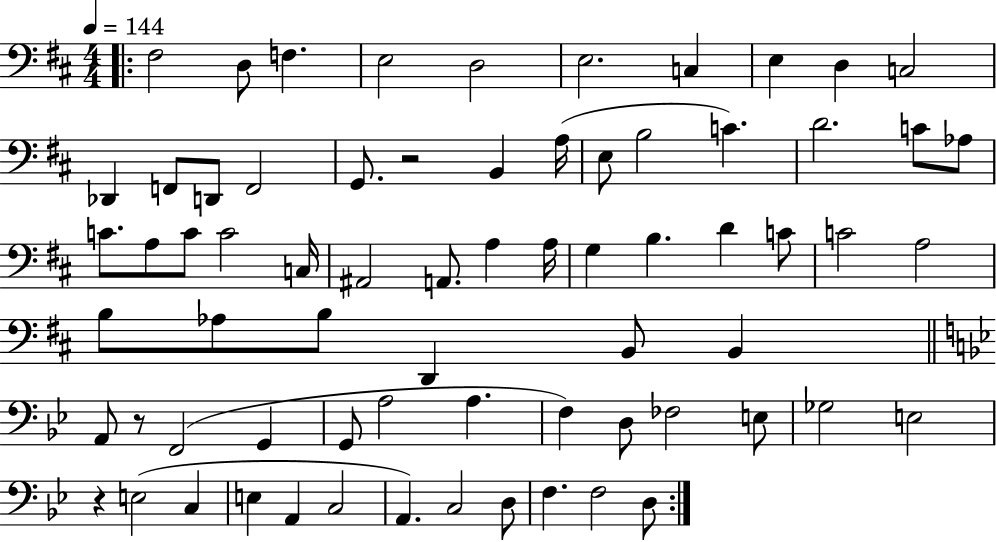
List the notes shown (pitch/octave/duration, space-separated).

F#3/h D3/e F3/q. E3/h D3/h E3/h. C3/q E3/q D3/q C3/h Db2/q F2/e D2/e F2/h G2/e. R/h B2/q A3/s E3/e B3/h C4/q. D4/h. C4/e Ab3/e C4/e. A3/e C4/e C4/h C3/s A#2/h A2/e. A3/q A3/s G3/q B3/q. D4/q C4/e C4/h A3/h B3/e Ab3/e B3/e D2/q B2/e B2/q A2/e R/e F2/h G2/q G2/e A3/h A3/q. F3/q D3/e Fb3/h E3/e Gb3/h E3/h R/q E3/h C3/q E3/q A2/q C3/h A2/q. C3/h D3/e F3/q. F3/h D3/e